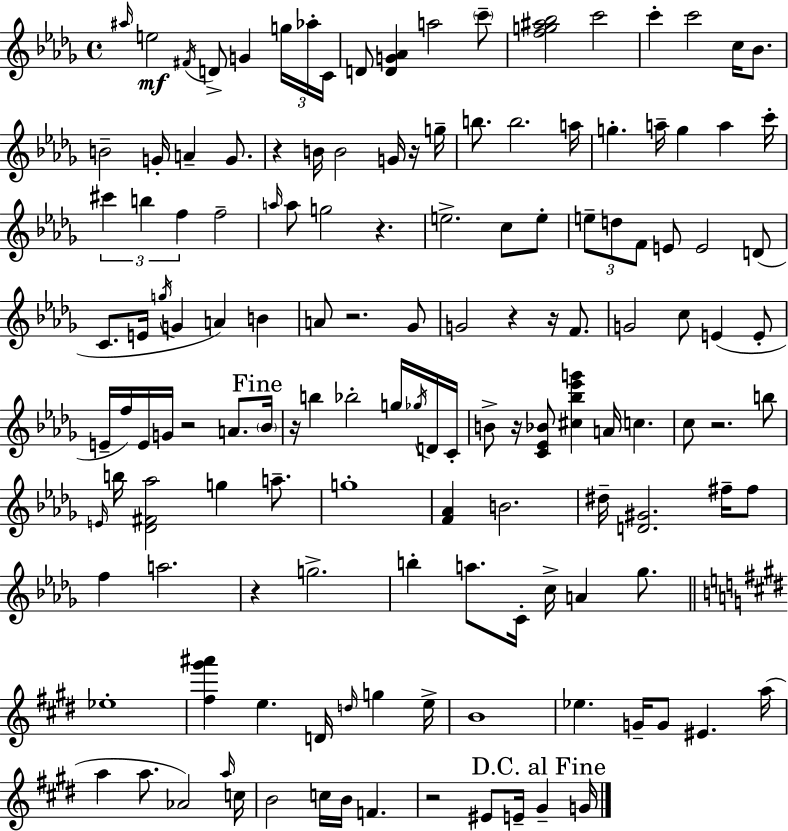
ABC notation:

X:1
T:
M:C
L:1/8
K:Bbm
{^a/2} !mf!=e4 {/^F/2} !accent!=D =G2 (3=g/2 ._a/2 C/2 | =D [=D=GA]2 =a4 !tenuto!c' | [f=g^ab]4 c'4 | .c'2 c'4 c/2 B3/2 |
!tenuto!=B4 .=G/2 !tenuto!=A2 =G3/2 | z2 =B/2 =B4 =G/2 z/2 !tenuto!=g/2 | =b3/2 =b6 =a/2 | .=g3 !tenuto!=a/2 =g2 =a2 .c'/2 |
(3^c'2 =b2 f2 !tenuto!f4 | {=a/2} =a =g4 z3 | !accent!=e6 c .=e | (3!tenuto!=e =d F =E =E4 (=D |
C3/2 =E/2 {/=g/2} =G2 =A2) =B2 | =A z6 G | =G4 z2 z/2 F3/2 | =G4 c (=E2 .=E |
!tenuto!=E/2 f/2) =E/2 =G/2 z4 =A3/2 B/2 "^Fine"| z/2 =b2 ._b4 =g/2 {/_g/2} =D/2 .C/2 | !accent!=B z/2 [CE_B] [^c_be'=g']2 =A/2 =c3 | c z6 =b |
{=E/2} =b/2 [D^Fa]4 =g2 !tenuto!=a3/2 | .=g8 | [FA]2 =B6 | !tenuto!^d/2 [=D^G]6 !tenuto!^f/2 ^f |
f2 =a6 | z2 !accent!=g6 | .=b2 =a3/2 .C/2 !accent!c/2 =A2 g3/2 ||
K:E
._e8 | [fg'^a']2 e3 =D/2 {=d/2} =g2 !accent!e/2 | B8 | _e3 !tenuto!=G/2 =G ^E3 (a/2 |
a2 a3/2 _A4) {=a/2} =c/2 | B4 =c/2 B/2 =F3 | z4 ^E !tenuto!=E/2 !tenuto!G2 =G/2 "^D.C. al Fine"|]